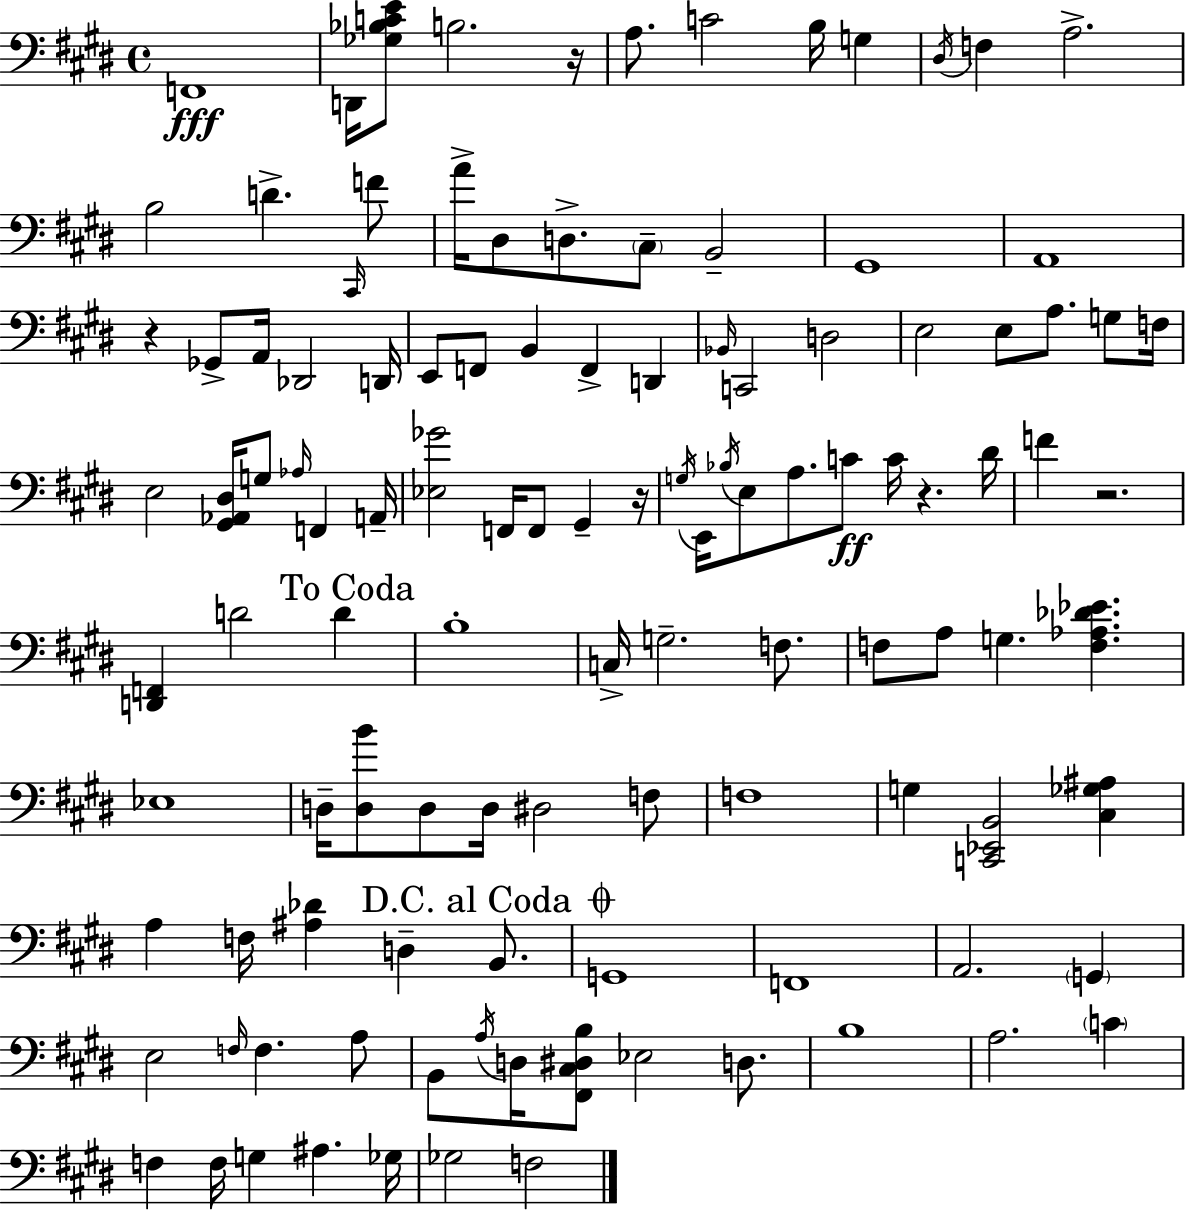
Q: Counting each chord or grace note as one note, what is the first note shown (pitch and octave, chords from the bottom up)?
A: F2